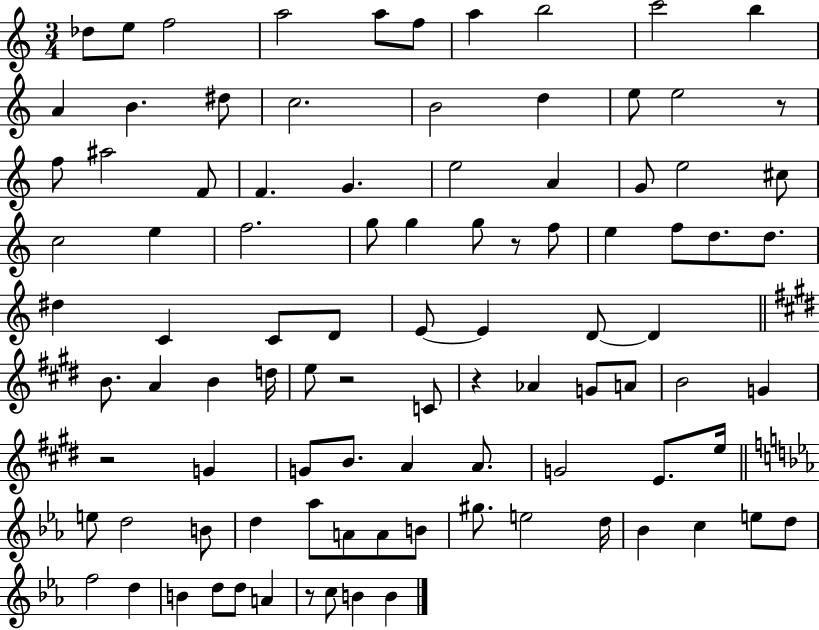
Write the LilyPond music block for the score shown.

{
  \clef treble
  \numericTimeSignature
  \time 3/4
  \key c \major
  des''8 e''8 f''2 | a''2 a''8 f''8 | a''4 b''2 | c'''2 b''4 | \break a'4 b'4. dis''8 | c''2. | b'2 d''4 | e''8 e''2 r8 | \break f''8 ais''2 f'8 | f'4. g'4. | e''2 a'4 | g'8 e''2 cis''8 | \break c''2 e''4 | f''2. | g''8 g''4 g''8 r8 f''8 | e''4 f''8 d''8. d''8. | \break dis''4 c'4 c'8 d'8 | e'8~ e'4 d'8~ d'4 | \bar "||" \break \key e \major b'8. a'4 b'4 d''16 | e''8 r2 c'8 | r4 aes'4 g'8 a'8 | b'2 g'4 | \break r2 g'4 | g'8 b'8. a'4 a'8. | g'2 e'8. e''16 | \bar "||" \break \key ees \major e''8 d''2 b'8 | d''4 aes''8 a'8 a'8 b'8 | gis''8. e''2 d''16 | bes'4 c''4 e''8 d''8 | \break f''2 d''4 | b'4 d''8 d''8 a'4 | r8 c''8 b'4 b'4 | \bar "|."
}